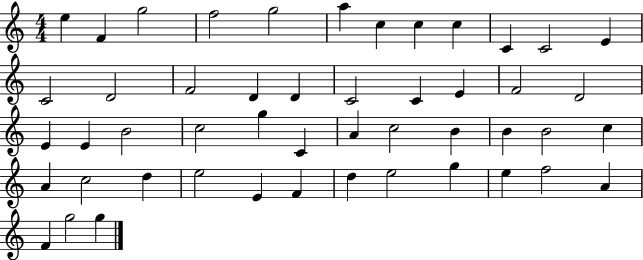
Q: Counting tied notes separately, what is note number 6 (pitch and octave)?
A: A5